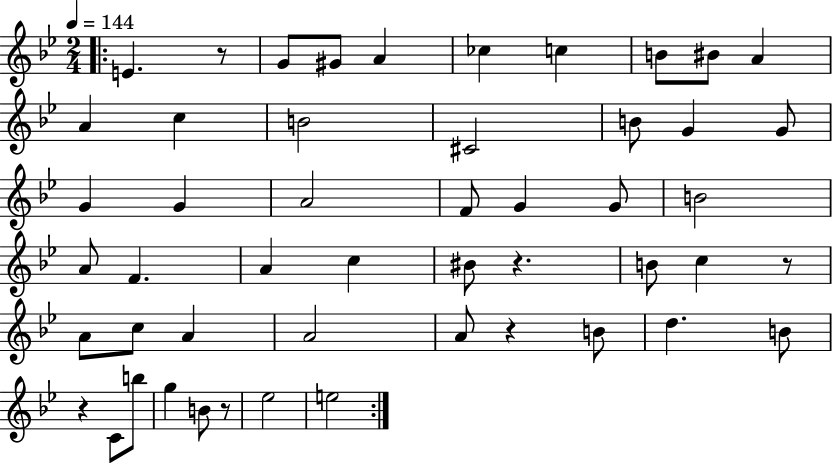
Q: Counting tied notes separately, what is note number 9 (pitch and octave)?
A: A4